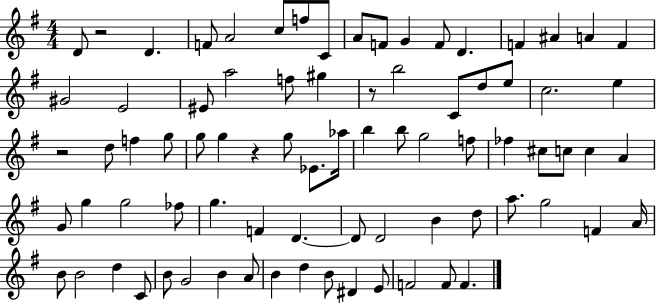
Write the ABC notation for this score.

X:1
T:
M:4/4
L:1/8
K:G
D z4 D3 | =F A4 c =f C | A =F G2 =F D3 | =F2 ^A2 =A2 =F2 |
^G4 E4 | ^E a4 =f ^g2 | z b4 C d e | c6 e2 |
z4 d =f2 g | g g2 z2 g _E3/2 _a/2 | b2 b g4 =f | _f2 ^c =c =c2 A2 |
G g2 g4 _f | g3 =F2 D3- | D D4 B2 d | a3/2 g4 =F2 A/2 |
B B4 d2 C | B G4 B2 A | B2 d2 B ^D2 E | =F4 =F =F3 |]